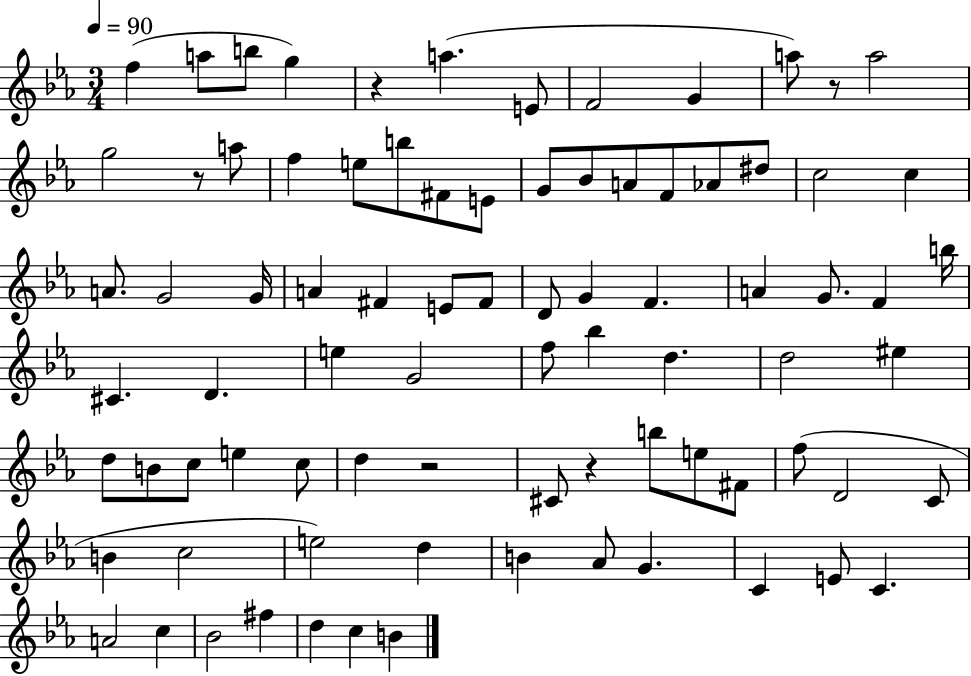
F5/q A5/e B5/e G5/q R/q A5/q. E4/e F4/h G4/q A5/e R/e A5/h G5/h R/e A5/e F5/q E5/e B5/e F#4/e E4/e G4/e Bb4/e A4/e F4/e Ab4/e D#5/e C5/h C5/q A4/e. G4/h G4/s A4/q F#4/q E4/e F#4/e D4/e G4/q F4/q. A4/q G4/e. F4/q B5/s C#4/q. D4/q. E5/q G4/h F5/e Bb5/q D5/q. D5/h E#5/q D5/e B4/e C5/e E5/q C5/e D5/q R/h C#4/e R/q B5/e E5/e F#4/e F5/e D4/h C4/e B4/q C5/h E5/h D5/q B4/q Ab4/e G4/q. C4/q E4/e C4/q. A4/h C5/q Bb4/h F#5/q D5/q C5/q B4/q